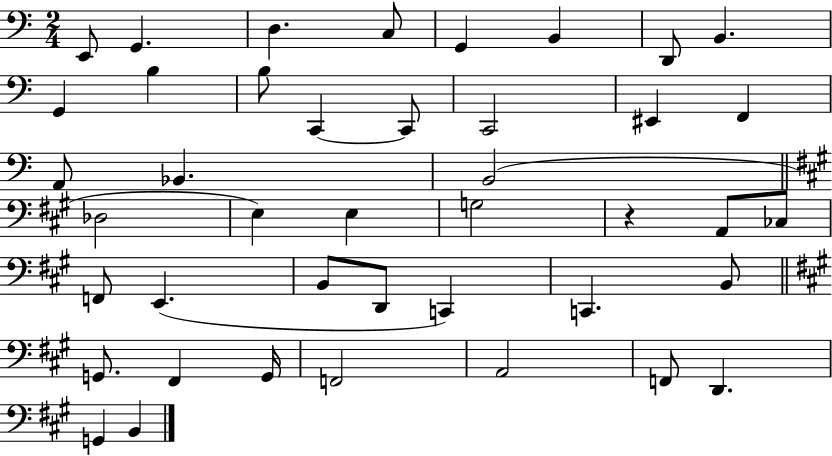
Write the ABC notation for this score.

X:1
T:
M:2/4
L:1/8
K:C clef=bass
E,, G,,3 | D,3 C, | G,,2 B,,2 | D,, B,,3 |
G,,2 B,2 | B, C,,2- C,, | C,,4 | ^E,,2 F,,2 |
A,, _B,,3 | (B,,4 ||
K:A clef=bass
_D,4 | E,2) E,2 | =G,4 | z2 A,, _C, |
=F,, (E,,3 | B,, D,, =C,,2) | =C,,3 B,, ||
K:A clef=bass
=G,,3/2 F,,2 =G,,/2 | =F,,4 | A,,4 | =F,, D,,3 |
=G,,2 B,,2 |]